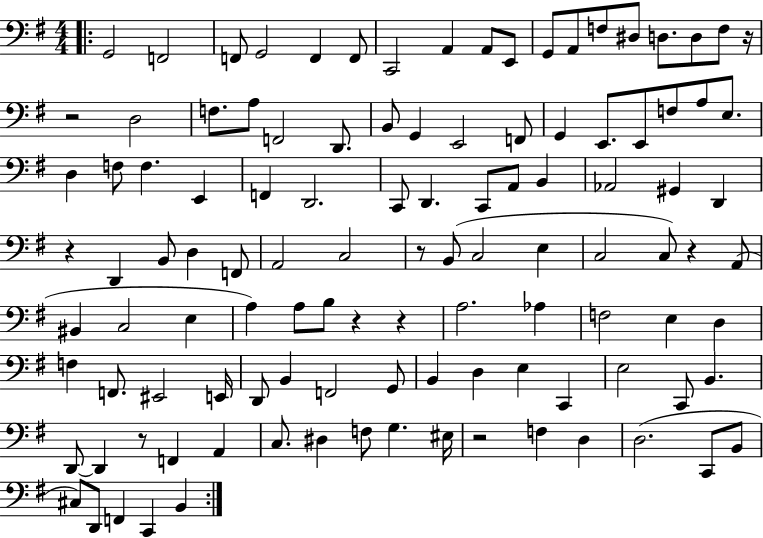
X:1
T:
M:4/4
L:1/8
K:G clef=bass
|: G,,4 =F,,4 | =F,, G,,4 =F,,2 =F,, | C,,4 A,,2 A,, E,, | G,, A,, =F, ^D, =D,3/2 =D, =F, z/2 |
z4 D,4 | =F,3/2 A, =F,,4 D,,3/2 | B,, G,,2 E,,4 =F,, | G,,2 E,,3/2 E,, =F, A, E,3/2 |
D,2 =F, =F,3 E,,2 | =F,,2 D,,6 | C,, D,,3 C,, A,, B,,2 | _A,,4 ^G,,2 D,,2 |
z2 D,,2 B,, D,2 =F,, | A,,4 C,4 | z (B,, C,4 E,2 | C,4 C,) z2 (A,, |
^B,,2 C,4 E,2 | A,2) A, B, z2 z2 | A,6 _A,2 | =F,4 E,2 D,2 |
=F,2 =F,,3/2 ^E,,4 =E,,/2 | D,, B,,2 =F,,4 G,, | B,,2 D,2 E,2 C,,2 | E,4 C,, B,,3 |
D,,- D,,2 z =F,,2 A,,2 | C,3/2 ^D,2 =F, G,3 ^E,/2 | z4 =F,2 D,2 | (D,6 C,, B,, |
^C,) D,, =F,,2 =C,,2 B,,2 :|